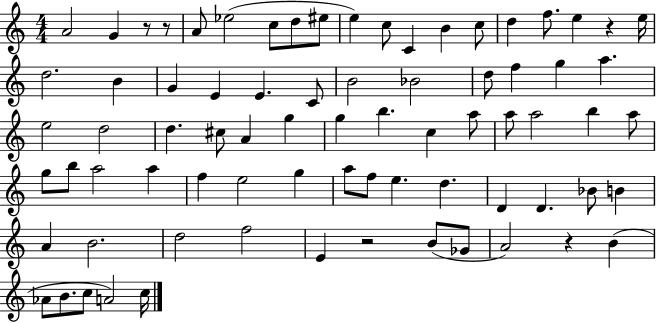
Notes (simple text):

A4/h G4/q R/e R/e A4/e Eb5/h C5/e D5/e E#5/e E5/q C5/e C4/q B4/q C5/e D5/q F5/e. E5/q R/q E5/s D5/h. B4/q G4/q E4/q E4/q. C4/e B4/h Bb4/h D5/e F5/q G5/q A5/q. E5/h D5/h D5/q. C#5/e A4/q G5/q G5/q B5/q. C5/q A5/e A5/e A5/h B5/q A5/e G5/e B5/e A5/h A5/q F5/q E5/h G5/q A5/e F5/e E5/q. D5/q. D4/q D4/q. Bb4/e B4/q A4/q B4/h. D5/h F5/h E4/q R/h B4/e Gb4/e A4/h R/q B4/q Ab4/e B4/e. C5/e A4/h C5/s